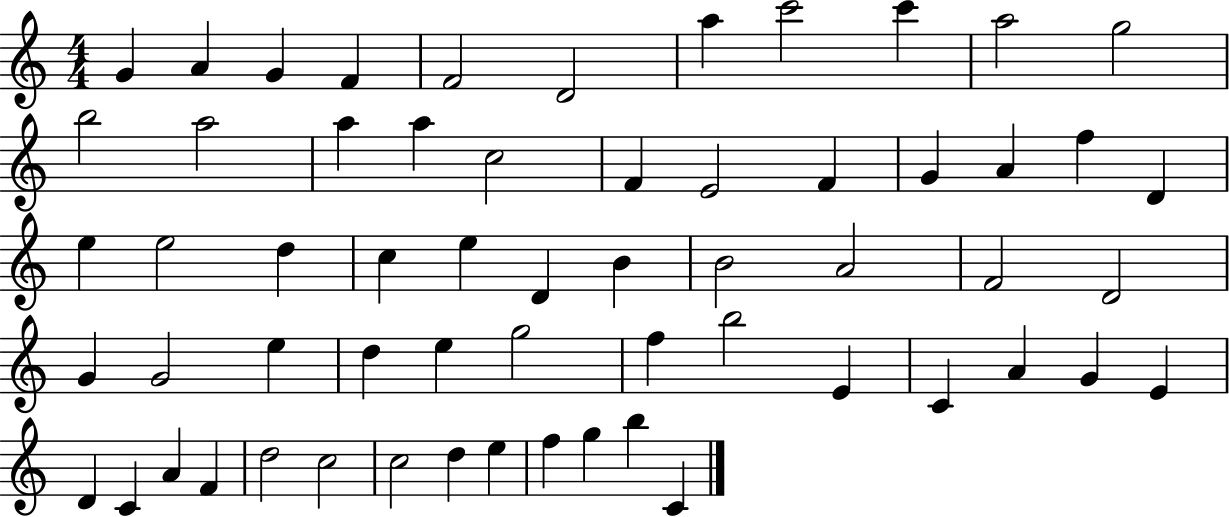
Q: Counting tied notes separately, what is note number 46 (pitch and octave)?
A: G4